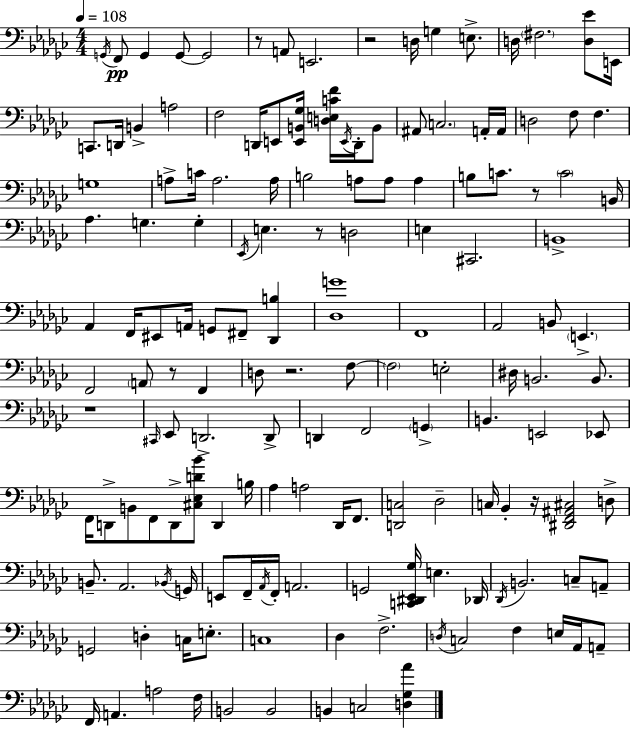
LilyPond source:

{
  \clef bass
  \numericTimeSignature
  \time 4/4
  \key ees \minor
  \tempo 4 = 108
  \acciaccatura { g,16 }\pp f,8 g,4 g,8~ g,2 | r8 a,8 e,2. | r2 d16 g4 e8.-> | d16 \parenthesize fis2. <d ees'>8 e,16 | \break c,8. d,16 b,4-> a2 | f2 d,16 e,8 <e, b, ges>16 <d e c' f'>16 \acciaccatura { e,16 } d,16-. b,8 | ais,8 \parenthesize c2. a,16-. a,16 | d2 f8 f4. | \break g1 | a8-> c'16 a2. a16 | b2 a8 a8 a4 | b8 c'8. r8 \parenthesize c'2 b,16 | \break aes4. g4. g4-. | \acciaccatura { ees,16 } e4. r8 d2 | e4 cis,2. | b,1-> | \break aes,4 f,16 eis,8 a,16 g,8 fis,8-- <des, b>4 | <des g'>1 | f,1 | aes,2 b,8 \parenthesize e,4.-> | \break f,2 \parenthesize a,8 r8 f,4 | d8 r2. f8~ | \parenthesize f2 e2-. | dis16 b,2. b,8. | \break r1 | \grace { cis,16 } ees,8 d,2.-> d,8-> | d,4 f,2 \parenthesize g,4-> | b,4. e,2 ees,8 | \break f,16 d,8-> b,8 f,8 d,8-> <cis ees d' bes'>8 d,4 b16 | aes4 a2 des,16 f,8. | <d, c>2 des2-- | c16 bes,4-. r16 <dis, f, ais, cis>2 d8-> | \break b,8.-- aes,2. \acciaccatura { bes,16 } g,16 | e,8 f,16-- \acciaccatura { aes,16 } f,16-. a,2. | g,2 <c, dis, ees, ges>16 e4. des,16 | \acciaccatura { des,16 } b,2. c8-- a,8-- | \break g,2 d4-. c16 e8.-. | c1 | des4 f2.-> | \acciaccatura { d16 } c2 f4 e16 aes,16 a,8-- | \break f,16 a,4. a2 f16 | b,2 b,2 | b,4 c2 <d ges aes'>4 | \bar "|."
}